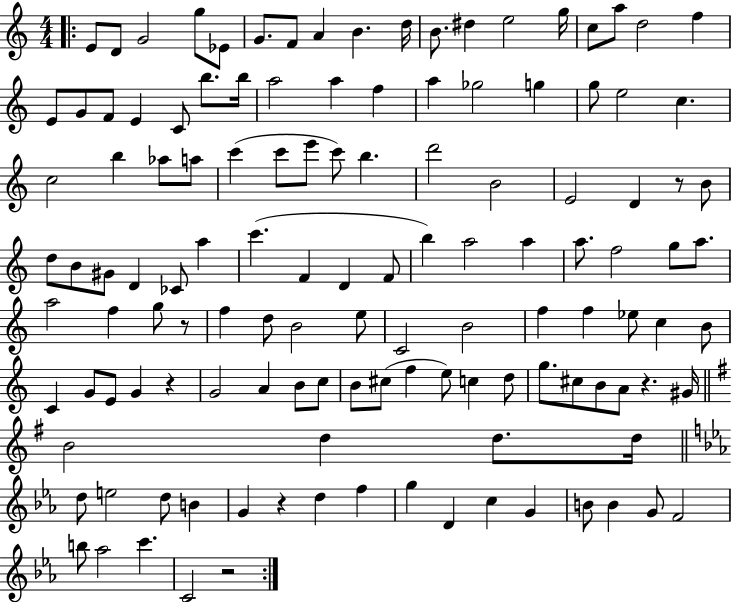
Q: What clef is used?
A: treble